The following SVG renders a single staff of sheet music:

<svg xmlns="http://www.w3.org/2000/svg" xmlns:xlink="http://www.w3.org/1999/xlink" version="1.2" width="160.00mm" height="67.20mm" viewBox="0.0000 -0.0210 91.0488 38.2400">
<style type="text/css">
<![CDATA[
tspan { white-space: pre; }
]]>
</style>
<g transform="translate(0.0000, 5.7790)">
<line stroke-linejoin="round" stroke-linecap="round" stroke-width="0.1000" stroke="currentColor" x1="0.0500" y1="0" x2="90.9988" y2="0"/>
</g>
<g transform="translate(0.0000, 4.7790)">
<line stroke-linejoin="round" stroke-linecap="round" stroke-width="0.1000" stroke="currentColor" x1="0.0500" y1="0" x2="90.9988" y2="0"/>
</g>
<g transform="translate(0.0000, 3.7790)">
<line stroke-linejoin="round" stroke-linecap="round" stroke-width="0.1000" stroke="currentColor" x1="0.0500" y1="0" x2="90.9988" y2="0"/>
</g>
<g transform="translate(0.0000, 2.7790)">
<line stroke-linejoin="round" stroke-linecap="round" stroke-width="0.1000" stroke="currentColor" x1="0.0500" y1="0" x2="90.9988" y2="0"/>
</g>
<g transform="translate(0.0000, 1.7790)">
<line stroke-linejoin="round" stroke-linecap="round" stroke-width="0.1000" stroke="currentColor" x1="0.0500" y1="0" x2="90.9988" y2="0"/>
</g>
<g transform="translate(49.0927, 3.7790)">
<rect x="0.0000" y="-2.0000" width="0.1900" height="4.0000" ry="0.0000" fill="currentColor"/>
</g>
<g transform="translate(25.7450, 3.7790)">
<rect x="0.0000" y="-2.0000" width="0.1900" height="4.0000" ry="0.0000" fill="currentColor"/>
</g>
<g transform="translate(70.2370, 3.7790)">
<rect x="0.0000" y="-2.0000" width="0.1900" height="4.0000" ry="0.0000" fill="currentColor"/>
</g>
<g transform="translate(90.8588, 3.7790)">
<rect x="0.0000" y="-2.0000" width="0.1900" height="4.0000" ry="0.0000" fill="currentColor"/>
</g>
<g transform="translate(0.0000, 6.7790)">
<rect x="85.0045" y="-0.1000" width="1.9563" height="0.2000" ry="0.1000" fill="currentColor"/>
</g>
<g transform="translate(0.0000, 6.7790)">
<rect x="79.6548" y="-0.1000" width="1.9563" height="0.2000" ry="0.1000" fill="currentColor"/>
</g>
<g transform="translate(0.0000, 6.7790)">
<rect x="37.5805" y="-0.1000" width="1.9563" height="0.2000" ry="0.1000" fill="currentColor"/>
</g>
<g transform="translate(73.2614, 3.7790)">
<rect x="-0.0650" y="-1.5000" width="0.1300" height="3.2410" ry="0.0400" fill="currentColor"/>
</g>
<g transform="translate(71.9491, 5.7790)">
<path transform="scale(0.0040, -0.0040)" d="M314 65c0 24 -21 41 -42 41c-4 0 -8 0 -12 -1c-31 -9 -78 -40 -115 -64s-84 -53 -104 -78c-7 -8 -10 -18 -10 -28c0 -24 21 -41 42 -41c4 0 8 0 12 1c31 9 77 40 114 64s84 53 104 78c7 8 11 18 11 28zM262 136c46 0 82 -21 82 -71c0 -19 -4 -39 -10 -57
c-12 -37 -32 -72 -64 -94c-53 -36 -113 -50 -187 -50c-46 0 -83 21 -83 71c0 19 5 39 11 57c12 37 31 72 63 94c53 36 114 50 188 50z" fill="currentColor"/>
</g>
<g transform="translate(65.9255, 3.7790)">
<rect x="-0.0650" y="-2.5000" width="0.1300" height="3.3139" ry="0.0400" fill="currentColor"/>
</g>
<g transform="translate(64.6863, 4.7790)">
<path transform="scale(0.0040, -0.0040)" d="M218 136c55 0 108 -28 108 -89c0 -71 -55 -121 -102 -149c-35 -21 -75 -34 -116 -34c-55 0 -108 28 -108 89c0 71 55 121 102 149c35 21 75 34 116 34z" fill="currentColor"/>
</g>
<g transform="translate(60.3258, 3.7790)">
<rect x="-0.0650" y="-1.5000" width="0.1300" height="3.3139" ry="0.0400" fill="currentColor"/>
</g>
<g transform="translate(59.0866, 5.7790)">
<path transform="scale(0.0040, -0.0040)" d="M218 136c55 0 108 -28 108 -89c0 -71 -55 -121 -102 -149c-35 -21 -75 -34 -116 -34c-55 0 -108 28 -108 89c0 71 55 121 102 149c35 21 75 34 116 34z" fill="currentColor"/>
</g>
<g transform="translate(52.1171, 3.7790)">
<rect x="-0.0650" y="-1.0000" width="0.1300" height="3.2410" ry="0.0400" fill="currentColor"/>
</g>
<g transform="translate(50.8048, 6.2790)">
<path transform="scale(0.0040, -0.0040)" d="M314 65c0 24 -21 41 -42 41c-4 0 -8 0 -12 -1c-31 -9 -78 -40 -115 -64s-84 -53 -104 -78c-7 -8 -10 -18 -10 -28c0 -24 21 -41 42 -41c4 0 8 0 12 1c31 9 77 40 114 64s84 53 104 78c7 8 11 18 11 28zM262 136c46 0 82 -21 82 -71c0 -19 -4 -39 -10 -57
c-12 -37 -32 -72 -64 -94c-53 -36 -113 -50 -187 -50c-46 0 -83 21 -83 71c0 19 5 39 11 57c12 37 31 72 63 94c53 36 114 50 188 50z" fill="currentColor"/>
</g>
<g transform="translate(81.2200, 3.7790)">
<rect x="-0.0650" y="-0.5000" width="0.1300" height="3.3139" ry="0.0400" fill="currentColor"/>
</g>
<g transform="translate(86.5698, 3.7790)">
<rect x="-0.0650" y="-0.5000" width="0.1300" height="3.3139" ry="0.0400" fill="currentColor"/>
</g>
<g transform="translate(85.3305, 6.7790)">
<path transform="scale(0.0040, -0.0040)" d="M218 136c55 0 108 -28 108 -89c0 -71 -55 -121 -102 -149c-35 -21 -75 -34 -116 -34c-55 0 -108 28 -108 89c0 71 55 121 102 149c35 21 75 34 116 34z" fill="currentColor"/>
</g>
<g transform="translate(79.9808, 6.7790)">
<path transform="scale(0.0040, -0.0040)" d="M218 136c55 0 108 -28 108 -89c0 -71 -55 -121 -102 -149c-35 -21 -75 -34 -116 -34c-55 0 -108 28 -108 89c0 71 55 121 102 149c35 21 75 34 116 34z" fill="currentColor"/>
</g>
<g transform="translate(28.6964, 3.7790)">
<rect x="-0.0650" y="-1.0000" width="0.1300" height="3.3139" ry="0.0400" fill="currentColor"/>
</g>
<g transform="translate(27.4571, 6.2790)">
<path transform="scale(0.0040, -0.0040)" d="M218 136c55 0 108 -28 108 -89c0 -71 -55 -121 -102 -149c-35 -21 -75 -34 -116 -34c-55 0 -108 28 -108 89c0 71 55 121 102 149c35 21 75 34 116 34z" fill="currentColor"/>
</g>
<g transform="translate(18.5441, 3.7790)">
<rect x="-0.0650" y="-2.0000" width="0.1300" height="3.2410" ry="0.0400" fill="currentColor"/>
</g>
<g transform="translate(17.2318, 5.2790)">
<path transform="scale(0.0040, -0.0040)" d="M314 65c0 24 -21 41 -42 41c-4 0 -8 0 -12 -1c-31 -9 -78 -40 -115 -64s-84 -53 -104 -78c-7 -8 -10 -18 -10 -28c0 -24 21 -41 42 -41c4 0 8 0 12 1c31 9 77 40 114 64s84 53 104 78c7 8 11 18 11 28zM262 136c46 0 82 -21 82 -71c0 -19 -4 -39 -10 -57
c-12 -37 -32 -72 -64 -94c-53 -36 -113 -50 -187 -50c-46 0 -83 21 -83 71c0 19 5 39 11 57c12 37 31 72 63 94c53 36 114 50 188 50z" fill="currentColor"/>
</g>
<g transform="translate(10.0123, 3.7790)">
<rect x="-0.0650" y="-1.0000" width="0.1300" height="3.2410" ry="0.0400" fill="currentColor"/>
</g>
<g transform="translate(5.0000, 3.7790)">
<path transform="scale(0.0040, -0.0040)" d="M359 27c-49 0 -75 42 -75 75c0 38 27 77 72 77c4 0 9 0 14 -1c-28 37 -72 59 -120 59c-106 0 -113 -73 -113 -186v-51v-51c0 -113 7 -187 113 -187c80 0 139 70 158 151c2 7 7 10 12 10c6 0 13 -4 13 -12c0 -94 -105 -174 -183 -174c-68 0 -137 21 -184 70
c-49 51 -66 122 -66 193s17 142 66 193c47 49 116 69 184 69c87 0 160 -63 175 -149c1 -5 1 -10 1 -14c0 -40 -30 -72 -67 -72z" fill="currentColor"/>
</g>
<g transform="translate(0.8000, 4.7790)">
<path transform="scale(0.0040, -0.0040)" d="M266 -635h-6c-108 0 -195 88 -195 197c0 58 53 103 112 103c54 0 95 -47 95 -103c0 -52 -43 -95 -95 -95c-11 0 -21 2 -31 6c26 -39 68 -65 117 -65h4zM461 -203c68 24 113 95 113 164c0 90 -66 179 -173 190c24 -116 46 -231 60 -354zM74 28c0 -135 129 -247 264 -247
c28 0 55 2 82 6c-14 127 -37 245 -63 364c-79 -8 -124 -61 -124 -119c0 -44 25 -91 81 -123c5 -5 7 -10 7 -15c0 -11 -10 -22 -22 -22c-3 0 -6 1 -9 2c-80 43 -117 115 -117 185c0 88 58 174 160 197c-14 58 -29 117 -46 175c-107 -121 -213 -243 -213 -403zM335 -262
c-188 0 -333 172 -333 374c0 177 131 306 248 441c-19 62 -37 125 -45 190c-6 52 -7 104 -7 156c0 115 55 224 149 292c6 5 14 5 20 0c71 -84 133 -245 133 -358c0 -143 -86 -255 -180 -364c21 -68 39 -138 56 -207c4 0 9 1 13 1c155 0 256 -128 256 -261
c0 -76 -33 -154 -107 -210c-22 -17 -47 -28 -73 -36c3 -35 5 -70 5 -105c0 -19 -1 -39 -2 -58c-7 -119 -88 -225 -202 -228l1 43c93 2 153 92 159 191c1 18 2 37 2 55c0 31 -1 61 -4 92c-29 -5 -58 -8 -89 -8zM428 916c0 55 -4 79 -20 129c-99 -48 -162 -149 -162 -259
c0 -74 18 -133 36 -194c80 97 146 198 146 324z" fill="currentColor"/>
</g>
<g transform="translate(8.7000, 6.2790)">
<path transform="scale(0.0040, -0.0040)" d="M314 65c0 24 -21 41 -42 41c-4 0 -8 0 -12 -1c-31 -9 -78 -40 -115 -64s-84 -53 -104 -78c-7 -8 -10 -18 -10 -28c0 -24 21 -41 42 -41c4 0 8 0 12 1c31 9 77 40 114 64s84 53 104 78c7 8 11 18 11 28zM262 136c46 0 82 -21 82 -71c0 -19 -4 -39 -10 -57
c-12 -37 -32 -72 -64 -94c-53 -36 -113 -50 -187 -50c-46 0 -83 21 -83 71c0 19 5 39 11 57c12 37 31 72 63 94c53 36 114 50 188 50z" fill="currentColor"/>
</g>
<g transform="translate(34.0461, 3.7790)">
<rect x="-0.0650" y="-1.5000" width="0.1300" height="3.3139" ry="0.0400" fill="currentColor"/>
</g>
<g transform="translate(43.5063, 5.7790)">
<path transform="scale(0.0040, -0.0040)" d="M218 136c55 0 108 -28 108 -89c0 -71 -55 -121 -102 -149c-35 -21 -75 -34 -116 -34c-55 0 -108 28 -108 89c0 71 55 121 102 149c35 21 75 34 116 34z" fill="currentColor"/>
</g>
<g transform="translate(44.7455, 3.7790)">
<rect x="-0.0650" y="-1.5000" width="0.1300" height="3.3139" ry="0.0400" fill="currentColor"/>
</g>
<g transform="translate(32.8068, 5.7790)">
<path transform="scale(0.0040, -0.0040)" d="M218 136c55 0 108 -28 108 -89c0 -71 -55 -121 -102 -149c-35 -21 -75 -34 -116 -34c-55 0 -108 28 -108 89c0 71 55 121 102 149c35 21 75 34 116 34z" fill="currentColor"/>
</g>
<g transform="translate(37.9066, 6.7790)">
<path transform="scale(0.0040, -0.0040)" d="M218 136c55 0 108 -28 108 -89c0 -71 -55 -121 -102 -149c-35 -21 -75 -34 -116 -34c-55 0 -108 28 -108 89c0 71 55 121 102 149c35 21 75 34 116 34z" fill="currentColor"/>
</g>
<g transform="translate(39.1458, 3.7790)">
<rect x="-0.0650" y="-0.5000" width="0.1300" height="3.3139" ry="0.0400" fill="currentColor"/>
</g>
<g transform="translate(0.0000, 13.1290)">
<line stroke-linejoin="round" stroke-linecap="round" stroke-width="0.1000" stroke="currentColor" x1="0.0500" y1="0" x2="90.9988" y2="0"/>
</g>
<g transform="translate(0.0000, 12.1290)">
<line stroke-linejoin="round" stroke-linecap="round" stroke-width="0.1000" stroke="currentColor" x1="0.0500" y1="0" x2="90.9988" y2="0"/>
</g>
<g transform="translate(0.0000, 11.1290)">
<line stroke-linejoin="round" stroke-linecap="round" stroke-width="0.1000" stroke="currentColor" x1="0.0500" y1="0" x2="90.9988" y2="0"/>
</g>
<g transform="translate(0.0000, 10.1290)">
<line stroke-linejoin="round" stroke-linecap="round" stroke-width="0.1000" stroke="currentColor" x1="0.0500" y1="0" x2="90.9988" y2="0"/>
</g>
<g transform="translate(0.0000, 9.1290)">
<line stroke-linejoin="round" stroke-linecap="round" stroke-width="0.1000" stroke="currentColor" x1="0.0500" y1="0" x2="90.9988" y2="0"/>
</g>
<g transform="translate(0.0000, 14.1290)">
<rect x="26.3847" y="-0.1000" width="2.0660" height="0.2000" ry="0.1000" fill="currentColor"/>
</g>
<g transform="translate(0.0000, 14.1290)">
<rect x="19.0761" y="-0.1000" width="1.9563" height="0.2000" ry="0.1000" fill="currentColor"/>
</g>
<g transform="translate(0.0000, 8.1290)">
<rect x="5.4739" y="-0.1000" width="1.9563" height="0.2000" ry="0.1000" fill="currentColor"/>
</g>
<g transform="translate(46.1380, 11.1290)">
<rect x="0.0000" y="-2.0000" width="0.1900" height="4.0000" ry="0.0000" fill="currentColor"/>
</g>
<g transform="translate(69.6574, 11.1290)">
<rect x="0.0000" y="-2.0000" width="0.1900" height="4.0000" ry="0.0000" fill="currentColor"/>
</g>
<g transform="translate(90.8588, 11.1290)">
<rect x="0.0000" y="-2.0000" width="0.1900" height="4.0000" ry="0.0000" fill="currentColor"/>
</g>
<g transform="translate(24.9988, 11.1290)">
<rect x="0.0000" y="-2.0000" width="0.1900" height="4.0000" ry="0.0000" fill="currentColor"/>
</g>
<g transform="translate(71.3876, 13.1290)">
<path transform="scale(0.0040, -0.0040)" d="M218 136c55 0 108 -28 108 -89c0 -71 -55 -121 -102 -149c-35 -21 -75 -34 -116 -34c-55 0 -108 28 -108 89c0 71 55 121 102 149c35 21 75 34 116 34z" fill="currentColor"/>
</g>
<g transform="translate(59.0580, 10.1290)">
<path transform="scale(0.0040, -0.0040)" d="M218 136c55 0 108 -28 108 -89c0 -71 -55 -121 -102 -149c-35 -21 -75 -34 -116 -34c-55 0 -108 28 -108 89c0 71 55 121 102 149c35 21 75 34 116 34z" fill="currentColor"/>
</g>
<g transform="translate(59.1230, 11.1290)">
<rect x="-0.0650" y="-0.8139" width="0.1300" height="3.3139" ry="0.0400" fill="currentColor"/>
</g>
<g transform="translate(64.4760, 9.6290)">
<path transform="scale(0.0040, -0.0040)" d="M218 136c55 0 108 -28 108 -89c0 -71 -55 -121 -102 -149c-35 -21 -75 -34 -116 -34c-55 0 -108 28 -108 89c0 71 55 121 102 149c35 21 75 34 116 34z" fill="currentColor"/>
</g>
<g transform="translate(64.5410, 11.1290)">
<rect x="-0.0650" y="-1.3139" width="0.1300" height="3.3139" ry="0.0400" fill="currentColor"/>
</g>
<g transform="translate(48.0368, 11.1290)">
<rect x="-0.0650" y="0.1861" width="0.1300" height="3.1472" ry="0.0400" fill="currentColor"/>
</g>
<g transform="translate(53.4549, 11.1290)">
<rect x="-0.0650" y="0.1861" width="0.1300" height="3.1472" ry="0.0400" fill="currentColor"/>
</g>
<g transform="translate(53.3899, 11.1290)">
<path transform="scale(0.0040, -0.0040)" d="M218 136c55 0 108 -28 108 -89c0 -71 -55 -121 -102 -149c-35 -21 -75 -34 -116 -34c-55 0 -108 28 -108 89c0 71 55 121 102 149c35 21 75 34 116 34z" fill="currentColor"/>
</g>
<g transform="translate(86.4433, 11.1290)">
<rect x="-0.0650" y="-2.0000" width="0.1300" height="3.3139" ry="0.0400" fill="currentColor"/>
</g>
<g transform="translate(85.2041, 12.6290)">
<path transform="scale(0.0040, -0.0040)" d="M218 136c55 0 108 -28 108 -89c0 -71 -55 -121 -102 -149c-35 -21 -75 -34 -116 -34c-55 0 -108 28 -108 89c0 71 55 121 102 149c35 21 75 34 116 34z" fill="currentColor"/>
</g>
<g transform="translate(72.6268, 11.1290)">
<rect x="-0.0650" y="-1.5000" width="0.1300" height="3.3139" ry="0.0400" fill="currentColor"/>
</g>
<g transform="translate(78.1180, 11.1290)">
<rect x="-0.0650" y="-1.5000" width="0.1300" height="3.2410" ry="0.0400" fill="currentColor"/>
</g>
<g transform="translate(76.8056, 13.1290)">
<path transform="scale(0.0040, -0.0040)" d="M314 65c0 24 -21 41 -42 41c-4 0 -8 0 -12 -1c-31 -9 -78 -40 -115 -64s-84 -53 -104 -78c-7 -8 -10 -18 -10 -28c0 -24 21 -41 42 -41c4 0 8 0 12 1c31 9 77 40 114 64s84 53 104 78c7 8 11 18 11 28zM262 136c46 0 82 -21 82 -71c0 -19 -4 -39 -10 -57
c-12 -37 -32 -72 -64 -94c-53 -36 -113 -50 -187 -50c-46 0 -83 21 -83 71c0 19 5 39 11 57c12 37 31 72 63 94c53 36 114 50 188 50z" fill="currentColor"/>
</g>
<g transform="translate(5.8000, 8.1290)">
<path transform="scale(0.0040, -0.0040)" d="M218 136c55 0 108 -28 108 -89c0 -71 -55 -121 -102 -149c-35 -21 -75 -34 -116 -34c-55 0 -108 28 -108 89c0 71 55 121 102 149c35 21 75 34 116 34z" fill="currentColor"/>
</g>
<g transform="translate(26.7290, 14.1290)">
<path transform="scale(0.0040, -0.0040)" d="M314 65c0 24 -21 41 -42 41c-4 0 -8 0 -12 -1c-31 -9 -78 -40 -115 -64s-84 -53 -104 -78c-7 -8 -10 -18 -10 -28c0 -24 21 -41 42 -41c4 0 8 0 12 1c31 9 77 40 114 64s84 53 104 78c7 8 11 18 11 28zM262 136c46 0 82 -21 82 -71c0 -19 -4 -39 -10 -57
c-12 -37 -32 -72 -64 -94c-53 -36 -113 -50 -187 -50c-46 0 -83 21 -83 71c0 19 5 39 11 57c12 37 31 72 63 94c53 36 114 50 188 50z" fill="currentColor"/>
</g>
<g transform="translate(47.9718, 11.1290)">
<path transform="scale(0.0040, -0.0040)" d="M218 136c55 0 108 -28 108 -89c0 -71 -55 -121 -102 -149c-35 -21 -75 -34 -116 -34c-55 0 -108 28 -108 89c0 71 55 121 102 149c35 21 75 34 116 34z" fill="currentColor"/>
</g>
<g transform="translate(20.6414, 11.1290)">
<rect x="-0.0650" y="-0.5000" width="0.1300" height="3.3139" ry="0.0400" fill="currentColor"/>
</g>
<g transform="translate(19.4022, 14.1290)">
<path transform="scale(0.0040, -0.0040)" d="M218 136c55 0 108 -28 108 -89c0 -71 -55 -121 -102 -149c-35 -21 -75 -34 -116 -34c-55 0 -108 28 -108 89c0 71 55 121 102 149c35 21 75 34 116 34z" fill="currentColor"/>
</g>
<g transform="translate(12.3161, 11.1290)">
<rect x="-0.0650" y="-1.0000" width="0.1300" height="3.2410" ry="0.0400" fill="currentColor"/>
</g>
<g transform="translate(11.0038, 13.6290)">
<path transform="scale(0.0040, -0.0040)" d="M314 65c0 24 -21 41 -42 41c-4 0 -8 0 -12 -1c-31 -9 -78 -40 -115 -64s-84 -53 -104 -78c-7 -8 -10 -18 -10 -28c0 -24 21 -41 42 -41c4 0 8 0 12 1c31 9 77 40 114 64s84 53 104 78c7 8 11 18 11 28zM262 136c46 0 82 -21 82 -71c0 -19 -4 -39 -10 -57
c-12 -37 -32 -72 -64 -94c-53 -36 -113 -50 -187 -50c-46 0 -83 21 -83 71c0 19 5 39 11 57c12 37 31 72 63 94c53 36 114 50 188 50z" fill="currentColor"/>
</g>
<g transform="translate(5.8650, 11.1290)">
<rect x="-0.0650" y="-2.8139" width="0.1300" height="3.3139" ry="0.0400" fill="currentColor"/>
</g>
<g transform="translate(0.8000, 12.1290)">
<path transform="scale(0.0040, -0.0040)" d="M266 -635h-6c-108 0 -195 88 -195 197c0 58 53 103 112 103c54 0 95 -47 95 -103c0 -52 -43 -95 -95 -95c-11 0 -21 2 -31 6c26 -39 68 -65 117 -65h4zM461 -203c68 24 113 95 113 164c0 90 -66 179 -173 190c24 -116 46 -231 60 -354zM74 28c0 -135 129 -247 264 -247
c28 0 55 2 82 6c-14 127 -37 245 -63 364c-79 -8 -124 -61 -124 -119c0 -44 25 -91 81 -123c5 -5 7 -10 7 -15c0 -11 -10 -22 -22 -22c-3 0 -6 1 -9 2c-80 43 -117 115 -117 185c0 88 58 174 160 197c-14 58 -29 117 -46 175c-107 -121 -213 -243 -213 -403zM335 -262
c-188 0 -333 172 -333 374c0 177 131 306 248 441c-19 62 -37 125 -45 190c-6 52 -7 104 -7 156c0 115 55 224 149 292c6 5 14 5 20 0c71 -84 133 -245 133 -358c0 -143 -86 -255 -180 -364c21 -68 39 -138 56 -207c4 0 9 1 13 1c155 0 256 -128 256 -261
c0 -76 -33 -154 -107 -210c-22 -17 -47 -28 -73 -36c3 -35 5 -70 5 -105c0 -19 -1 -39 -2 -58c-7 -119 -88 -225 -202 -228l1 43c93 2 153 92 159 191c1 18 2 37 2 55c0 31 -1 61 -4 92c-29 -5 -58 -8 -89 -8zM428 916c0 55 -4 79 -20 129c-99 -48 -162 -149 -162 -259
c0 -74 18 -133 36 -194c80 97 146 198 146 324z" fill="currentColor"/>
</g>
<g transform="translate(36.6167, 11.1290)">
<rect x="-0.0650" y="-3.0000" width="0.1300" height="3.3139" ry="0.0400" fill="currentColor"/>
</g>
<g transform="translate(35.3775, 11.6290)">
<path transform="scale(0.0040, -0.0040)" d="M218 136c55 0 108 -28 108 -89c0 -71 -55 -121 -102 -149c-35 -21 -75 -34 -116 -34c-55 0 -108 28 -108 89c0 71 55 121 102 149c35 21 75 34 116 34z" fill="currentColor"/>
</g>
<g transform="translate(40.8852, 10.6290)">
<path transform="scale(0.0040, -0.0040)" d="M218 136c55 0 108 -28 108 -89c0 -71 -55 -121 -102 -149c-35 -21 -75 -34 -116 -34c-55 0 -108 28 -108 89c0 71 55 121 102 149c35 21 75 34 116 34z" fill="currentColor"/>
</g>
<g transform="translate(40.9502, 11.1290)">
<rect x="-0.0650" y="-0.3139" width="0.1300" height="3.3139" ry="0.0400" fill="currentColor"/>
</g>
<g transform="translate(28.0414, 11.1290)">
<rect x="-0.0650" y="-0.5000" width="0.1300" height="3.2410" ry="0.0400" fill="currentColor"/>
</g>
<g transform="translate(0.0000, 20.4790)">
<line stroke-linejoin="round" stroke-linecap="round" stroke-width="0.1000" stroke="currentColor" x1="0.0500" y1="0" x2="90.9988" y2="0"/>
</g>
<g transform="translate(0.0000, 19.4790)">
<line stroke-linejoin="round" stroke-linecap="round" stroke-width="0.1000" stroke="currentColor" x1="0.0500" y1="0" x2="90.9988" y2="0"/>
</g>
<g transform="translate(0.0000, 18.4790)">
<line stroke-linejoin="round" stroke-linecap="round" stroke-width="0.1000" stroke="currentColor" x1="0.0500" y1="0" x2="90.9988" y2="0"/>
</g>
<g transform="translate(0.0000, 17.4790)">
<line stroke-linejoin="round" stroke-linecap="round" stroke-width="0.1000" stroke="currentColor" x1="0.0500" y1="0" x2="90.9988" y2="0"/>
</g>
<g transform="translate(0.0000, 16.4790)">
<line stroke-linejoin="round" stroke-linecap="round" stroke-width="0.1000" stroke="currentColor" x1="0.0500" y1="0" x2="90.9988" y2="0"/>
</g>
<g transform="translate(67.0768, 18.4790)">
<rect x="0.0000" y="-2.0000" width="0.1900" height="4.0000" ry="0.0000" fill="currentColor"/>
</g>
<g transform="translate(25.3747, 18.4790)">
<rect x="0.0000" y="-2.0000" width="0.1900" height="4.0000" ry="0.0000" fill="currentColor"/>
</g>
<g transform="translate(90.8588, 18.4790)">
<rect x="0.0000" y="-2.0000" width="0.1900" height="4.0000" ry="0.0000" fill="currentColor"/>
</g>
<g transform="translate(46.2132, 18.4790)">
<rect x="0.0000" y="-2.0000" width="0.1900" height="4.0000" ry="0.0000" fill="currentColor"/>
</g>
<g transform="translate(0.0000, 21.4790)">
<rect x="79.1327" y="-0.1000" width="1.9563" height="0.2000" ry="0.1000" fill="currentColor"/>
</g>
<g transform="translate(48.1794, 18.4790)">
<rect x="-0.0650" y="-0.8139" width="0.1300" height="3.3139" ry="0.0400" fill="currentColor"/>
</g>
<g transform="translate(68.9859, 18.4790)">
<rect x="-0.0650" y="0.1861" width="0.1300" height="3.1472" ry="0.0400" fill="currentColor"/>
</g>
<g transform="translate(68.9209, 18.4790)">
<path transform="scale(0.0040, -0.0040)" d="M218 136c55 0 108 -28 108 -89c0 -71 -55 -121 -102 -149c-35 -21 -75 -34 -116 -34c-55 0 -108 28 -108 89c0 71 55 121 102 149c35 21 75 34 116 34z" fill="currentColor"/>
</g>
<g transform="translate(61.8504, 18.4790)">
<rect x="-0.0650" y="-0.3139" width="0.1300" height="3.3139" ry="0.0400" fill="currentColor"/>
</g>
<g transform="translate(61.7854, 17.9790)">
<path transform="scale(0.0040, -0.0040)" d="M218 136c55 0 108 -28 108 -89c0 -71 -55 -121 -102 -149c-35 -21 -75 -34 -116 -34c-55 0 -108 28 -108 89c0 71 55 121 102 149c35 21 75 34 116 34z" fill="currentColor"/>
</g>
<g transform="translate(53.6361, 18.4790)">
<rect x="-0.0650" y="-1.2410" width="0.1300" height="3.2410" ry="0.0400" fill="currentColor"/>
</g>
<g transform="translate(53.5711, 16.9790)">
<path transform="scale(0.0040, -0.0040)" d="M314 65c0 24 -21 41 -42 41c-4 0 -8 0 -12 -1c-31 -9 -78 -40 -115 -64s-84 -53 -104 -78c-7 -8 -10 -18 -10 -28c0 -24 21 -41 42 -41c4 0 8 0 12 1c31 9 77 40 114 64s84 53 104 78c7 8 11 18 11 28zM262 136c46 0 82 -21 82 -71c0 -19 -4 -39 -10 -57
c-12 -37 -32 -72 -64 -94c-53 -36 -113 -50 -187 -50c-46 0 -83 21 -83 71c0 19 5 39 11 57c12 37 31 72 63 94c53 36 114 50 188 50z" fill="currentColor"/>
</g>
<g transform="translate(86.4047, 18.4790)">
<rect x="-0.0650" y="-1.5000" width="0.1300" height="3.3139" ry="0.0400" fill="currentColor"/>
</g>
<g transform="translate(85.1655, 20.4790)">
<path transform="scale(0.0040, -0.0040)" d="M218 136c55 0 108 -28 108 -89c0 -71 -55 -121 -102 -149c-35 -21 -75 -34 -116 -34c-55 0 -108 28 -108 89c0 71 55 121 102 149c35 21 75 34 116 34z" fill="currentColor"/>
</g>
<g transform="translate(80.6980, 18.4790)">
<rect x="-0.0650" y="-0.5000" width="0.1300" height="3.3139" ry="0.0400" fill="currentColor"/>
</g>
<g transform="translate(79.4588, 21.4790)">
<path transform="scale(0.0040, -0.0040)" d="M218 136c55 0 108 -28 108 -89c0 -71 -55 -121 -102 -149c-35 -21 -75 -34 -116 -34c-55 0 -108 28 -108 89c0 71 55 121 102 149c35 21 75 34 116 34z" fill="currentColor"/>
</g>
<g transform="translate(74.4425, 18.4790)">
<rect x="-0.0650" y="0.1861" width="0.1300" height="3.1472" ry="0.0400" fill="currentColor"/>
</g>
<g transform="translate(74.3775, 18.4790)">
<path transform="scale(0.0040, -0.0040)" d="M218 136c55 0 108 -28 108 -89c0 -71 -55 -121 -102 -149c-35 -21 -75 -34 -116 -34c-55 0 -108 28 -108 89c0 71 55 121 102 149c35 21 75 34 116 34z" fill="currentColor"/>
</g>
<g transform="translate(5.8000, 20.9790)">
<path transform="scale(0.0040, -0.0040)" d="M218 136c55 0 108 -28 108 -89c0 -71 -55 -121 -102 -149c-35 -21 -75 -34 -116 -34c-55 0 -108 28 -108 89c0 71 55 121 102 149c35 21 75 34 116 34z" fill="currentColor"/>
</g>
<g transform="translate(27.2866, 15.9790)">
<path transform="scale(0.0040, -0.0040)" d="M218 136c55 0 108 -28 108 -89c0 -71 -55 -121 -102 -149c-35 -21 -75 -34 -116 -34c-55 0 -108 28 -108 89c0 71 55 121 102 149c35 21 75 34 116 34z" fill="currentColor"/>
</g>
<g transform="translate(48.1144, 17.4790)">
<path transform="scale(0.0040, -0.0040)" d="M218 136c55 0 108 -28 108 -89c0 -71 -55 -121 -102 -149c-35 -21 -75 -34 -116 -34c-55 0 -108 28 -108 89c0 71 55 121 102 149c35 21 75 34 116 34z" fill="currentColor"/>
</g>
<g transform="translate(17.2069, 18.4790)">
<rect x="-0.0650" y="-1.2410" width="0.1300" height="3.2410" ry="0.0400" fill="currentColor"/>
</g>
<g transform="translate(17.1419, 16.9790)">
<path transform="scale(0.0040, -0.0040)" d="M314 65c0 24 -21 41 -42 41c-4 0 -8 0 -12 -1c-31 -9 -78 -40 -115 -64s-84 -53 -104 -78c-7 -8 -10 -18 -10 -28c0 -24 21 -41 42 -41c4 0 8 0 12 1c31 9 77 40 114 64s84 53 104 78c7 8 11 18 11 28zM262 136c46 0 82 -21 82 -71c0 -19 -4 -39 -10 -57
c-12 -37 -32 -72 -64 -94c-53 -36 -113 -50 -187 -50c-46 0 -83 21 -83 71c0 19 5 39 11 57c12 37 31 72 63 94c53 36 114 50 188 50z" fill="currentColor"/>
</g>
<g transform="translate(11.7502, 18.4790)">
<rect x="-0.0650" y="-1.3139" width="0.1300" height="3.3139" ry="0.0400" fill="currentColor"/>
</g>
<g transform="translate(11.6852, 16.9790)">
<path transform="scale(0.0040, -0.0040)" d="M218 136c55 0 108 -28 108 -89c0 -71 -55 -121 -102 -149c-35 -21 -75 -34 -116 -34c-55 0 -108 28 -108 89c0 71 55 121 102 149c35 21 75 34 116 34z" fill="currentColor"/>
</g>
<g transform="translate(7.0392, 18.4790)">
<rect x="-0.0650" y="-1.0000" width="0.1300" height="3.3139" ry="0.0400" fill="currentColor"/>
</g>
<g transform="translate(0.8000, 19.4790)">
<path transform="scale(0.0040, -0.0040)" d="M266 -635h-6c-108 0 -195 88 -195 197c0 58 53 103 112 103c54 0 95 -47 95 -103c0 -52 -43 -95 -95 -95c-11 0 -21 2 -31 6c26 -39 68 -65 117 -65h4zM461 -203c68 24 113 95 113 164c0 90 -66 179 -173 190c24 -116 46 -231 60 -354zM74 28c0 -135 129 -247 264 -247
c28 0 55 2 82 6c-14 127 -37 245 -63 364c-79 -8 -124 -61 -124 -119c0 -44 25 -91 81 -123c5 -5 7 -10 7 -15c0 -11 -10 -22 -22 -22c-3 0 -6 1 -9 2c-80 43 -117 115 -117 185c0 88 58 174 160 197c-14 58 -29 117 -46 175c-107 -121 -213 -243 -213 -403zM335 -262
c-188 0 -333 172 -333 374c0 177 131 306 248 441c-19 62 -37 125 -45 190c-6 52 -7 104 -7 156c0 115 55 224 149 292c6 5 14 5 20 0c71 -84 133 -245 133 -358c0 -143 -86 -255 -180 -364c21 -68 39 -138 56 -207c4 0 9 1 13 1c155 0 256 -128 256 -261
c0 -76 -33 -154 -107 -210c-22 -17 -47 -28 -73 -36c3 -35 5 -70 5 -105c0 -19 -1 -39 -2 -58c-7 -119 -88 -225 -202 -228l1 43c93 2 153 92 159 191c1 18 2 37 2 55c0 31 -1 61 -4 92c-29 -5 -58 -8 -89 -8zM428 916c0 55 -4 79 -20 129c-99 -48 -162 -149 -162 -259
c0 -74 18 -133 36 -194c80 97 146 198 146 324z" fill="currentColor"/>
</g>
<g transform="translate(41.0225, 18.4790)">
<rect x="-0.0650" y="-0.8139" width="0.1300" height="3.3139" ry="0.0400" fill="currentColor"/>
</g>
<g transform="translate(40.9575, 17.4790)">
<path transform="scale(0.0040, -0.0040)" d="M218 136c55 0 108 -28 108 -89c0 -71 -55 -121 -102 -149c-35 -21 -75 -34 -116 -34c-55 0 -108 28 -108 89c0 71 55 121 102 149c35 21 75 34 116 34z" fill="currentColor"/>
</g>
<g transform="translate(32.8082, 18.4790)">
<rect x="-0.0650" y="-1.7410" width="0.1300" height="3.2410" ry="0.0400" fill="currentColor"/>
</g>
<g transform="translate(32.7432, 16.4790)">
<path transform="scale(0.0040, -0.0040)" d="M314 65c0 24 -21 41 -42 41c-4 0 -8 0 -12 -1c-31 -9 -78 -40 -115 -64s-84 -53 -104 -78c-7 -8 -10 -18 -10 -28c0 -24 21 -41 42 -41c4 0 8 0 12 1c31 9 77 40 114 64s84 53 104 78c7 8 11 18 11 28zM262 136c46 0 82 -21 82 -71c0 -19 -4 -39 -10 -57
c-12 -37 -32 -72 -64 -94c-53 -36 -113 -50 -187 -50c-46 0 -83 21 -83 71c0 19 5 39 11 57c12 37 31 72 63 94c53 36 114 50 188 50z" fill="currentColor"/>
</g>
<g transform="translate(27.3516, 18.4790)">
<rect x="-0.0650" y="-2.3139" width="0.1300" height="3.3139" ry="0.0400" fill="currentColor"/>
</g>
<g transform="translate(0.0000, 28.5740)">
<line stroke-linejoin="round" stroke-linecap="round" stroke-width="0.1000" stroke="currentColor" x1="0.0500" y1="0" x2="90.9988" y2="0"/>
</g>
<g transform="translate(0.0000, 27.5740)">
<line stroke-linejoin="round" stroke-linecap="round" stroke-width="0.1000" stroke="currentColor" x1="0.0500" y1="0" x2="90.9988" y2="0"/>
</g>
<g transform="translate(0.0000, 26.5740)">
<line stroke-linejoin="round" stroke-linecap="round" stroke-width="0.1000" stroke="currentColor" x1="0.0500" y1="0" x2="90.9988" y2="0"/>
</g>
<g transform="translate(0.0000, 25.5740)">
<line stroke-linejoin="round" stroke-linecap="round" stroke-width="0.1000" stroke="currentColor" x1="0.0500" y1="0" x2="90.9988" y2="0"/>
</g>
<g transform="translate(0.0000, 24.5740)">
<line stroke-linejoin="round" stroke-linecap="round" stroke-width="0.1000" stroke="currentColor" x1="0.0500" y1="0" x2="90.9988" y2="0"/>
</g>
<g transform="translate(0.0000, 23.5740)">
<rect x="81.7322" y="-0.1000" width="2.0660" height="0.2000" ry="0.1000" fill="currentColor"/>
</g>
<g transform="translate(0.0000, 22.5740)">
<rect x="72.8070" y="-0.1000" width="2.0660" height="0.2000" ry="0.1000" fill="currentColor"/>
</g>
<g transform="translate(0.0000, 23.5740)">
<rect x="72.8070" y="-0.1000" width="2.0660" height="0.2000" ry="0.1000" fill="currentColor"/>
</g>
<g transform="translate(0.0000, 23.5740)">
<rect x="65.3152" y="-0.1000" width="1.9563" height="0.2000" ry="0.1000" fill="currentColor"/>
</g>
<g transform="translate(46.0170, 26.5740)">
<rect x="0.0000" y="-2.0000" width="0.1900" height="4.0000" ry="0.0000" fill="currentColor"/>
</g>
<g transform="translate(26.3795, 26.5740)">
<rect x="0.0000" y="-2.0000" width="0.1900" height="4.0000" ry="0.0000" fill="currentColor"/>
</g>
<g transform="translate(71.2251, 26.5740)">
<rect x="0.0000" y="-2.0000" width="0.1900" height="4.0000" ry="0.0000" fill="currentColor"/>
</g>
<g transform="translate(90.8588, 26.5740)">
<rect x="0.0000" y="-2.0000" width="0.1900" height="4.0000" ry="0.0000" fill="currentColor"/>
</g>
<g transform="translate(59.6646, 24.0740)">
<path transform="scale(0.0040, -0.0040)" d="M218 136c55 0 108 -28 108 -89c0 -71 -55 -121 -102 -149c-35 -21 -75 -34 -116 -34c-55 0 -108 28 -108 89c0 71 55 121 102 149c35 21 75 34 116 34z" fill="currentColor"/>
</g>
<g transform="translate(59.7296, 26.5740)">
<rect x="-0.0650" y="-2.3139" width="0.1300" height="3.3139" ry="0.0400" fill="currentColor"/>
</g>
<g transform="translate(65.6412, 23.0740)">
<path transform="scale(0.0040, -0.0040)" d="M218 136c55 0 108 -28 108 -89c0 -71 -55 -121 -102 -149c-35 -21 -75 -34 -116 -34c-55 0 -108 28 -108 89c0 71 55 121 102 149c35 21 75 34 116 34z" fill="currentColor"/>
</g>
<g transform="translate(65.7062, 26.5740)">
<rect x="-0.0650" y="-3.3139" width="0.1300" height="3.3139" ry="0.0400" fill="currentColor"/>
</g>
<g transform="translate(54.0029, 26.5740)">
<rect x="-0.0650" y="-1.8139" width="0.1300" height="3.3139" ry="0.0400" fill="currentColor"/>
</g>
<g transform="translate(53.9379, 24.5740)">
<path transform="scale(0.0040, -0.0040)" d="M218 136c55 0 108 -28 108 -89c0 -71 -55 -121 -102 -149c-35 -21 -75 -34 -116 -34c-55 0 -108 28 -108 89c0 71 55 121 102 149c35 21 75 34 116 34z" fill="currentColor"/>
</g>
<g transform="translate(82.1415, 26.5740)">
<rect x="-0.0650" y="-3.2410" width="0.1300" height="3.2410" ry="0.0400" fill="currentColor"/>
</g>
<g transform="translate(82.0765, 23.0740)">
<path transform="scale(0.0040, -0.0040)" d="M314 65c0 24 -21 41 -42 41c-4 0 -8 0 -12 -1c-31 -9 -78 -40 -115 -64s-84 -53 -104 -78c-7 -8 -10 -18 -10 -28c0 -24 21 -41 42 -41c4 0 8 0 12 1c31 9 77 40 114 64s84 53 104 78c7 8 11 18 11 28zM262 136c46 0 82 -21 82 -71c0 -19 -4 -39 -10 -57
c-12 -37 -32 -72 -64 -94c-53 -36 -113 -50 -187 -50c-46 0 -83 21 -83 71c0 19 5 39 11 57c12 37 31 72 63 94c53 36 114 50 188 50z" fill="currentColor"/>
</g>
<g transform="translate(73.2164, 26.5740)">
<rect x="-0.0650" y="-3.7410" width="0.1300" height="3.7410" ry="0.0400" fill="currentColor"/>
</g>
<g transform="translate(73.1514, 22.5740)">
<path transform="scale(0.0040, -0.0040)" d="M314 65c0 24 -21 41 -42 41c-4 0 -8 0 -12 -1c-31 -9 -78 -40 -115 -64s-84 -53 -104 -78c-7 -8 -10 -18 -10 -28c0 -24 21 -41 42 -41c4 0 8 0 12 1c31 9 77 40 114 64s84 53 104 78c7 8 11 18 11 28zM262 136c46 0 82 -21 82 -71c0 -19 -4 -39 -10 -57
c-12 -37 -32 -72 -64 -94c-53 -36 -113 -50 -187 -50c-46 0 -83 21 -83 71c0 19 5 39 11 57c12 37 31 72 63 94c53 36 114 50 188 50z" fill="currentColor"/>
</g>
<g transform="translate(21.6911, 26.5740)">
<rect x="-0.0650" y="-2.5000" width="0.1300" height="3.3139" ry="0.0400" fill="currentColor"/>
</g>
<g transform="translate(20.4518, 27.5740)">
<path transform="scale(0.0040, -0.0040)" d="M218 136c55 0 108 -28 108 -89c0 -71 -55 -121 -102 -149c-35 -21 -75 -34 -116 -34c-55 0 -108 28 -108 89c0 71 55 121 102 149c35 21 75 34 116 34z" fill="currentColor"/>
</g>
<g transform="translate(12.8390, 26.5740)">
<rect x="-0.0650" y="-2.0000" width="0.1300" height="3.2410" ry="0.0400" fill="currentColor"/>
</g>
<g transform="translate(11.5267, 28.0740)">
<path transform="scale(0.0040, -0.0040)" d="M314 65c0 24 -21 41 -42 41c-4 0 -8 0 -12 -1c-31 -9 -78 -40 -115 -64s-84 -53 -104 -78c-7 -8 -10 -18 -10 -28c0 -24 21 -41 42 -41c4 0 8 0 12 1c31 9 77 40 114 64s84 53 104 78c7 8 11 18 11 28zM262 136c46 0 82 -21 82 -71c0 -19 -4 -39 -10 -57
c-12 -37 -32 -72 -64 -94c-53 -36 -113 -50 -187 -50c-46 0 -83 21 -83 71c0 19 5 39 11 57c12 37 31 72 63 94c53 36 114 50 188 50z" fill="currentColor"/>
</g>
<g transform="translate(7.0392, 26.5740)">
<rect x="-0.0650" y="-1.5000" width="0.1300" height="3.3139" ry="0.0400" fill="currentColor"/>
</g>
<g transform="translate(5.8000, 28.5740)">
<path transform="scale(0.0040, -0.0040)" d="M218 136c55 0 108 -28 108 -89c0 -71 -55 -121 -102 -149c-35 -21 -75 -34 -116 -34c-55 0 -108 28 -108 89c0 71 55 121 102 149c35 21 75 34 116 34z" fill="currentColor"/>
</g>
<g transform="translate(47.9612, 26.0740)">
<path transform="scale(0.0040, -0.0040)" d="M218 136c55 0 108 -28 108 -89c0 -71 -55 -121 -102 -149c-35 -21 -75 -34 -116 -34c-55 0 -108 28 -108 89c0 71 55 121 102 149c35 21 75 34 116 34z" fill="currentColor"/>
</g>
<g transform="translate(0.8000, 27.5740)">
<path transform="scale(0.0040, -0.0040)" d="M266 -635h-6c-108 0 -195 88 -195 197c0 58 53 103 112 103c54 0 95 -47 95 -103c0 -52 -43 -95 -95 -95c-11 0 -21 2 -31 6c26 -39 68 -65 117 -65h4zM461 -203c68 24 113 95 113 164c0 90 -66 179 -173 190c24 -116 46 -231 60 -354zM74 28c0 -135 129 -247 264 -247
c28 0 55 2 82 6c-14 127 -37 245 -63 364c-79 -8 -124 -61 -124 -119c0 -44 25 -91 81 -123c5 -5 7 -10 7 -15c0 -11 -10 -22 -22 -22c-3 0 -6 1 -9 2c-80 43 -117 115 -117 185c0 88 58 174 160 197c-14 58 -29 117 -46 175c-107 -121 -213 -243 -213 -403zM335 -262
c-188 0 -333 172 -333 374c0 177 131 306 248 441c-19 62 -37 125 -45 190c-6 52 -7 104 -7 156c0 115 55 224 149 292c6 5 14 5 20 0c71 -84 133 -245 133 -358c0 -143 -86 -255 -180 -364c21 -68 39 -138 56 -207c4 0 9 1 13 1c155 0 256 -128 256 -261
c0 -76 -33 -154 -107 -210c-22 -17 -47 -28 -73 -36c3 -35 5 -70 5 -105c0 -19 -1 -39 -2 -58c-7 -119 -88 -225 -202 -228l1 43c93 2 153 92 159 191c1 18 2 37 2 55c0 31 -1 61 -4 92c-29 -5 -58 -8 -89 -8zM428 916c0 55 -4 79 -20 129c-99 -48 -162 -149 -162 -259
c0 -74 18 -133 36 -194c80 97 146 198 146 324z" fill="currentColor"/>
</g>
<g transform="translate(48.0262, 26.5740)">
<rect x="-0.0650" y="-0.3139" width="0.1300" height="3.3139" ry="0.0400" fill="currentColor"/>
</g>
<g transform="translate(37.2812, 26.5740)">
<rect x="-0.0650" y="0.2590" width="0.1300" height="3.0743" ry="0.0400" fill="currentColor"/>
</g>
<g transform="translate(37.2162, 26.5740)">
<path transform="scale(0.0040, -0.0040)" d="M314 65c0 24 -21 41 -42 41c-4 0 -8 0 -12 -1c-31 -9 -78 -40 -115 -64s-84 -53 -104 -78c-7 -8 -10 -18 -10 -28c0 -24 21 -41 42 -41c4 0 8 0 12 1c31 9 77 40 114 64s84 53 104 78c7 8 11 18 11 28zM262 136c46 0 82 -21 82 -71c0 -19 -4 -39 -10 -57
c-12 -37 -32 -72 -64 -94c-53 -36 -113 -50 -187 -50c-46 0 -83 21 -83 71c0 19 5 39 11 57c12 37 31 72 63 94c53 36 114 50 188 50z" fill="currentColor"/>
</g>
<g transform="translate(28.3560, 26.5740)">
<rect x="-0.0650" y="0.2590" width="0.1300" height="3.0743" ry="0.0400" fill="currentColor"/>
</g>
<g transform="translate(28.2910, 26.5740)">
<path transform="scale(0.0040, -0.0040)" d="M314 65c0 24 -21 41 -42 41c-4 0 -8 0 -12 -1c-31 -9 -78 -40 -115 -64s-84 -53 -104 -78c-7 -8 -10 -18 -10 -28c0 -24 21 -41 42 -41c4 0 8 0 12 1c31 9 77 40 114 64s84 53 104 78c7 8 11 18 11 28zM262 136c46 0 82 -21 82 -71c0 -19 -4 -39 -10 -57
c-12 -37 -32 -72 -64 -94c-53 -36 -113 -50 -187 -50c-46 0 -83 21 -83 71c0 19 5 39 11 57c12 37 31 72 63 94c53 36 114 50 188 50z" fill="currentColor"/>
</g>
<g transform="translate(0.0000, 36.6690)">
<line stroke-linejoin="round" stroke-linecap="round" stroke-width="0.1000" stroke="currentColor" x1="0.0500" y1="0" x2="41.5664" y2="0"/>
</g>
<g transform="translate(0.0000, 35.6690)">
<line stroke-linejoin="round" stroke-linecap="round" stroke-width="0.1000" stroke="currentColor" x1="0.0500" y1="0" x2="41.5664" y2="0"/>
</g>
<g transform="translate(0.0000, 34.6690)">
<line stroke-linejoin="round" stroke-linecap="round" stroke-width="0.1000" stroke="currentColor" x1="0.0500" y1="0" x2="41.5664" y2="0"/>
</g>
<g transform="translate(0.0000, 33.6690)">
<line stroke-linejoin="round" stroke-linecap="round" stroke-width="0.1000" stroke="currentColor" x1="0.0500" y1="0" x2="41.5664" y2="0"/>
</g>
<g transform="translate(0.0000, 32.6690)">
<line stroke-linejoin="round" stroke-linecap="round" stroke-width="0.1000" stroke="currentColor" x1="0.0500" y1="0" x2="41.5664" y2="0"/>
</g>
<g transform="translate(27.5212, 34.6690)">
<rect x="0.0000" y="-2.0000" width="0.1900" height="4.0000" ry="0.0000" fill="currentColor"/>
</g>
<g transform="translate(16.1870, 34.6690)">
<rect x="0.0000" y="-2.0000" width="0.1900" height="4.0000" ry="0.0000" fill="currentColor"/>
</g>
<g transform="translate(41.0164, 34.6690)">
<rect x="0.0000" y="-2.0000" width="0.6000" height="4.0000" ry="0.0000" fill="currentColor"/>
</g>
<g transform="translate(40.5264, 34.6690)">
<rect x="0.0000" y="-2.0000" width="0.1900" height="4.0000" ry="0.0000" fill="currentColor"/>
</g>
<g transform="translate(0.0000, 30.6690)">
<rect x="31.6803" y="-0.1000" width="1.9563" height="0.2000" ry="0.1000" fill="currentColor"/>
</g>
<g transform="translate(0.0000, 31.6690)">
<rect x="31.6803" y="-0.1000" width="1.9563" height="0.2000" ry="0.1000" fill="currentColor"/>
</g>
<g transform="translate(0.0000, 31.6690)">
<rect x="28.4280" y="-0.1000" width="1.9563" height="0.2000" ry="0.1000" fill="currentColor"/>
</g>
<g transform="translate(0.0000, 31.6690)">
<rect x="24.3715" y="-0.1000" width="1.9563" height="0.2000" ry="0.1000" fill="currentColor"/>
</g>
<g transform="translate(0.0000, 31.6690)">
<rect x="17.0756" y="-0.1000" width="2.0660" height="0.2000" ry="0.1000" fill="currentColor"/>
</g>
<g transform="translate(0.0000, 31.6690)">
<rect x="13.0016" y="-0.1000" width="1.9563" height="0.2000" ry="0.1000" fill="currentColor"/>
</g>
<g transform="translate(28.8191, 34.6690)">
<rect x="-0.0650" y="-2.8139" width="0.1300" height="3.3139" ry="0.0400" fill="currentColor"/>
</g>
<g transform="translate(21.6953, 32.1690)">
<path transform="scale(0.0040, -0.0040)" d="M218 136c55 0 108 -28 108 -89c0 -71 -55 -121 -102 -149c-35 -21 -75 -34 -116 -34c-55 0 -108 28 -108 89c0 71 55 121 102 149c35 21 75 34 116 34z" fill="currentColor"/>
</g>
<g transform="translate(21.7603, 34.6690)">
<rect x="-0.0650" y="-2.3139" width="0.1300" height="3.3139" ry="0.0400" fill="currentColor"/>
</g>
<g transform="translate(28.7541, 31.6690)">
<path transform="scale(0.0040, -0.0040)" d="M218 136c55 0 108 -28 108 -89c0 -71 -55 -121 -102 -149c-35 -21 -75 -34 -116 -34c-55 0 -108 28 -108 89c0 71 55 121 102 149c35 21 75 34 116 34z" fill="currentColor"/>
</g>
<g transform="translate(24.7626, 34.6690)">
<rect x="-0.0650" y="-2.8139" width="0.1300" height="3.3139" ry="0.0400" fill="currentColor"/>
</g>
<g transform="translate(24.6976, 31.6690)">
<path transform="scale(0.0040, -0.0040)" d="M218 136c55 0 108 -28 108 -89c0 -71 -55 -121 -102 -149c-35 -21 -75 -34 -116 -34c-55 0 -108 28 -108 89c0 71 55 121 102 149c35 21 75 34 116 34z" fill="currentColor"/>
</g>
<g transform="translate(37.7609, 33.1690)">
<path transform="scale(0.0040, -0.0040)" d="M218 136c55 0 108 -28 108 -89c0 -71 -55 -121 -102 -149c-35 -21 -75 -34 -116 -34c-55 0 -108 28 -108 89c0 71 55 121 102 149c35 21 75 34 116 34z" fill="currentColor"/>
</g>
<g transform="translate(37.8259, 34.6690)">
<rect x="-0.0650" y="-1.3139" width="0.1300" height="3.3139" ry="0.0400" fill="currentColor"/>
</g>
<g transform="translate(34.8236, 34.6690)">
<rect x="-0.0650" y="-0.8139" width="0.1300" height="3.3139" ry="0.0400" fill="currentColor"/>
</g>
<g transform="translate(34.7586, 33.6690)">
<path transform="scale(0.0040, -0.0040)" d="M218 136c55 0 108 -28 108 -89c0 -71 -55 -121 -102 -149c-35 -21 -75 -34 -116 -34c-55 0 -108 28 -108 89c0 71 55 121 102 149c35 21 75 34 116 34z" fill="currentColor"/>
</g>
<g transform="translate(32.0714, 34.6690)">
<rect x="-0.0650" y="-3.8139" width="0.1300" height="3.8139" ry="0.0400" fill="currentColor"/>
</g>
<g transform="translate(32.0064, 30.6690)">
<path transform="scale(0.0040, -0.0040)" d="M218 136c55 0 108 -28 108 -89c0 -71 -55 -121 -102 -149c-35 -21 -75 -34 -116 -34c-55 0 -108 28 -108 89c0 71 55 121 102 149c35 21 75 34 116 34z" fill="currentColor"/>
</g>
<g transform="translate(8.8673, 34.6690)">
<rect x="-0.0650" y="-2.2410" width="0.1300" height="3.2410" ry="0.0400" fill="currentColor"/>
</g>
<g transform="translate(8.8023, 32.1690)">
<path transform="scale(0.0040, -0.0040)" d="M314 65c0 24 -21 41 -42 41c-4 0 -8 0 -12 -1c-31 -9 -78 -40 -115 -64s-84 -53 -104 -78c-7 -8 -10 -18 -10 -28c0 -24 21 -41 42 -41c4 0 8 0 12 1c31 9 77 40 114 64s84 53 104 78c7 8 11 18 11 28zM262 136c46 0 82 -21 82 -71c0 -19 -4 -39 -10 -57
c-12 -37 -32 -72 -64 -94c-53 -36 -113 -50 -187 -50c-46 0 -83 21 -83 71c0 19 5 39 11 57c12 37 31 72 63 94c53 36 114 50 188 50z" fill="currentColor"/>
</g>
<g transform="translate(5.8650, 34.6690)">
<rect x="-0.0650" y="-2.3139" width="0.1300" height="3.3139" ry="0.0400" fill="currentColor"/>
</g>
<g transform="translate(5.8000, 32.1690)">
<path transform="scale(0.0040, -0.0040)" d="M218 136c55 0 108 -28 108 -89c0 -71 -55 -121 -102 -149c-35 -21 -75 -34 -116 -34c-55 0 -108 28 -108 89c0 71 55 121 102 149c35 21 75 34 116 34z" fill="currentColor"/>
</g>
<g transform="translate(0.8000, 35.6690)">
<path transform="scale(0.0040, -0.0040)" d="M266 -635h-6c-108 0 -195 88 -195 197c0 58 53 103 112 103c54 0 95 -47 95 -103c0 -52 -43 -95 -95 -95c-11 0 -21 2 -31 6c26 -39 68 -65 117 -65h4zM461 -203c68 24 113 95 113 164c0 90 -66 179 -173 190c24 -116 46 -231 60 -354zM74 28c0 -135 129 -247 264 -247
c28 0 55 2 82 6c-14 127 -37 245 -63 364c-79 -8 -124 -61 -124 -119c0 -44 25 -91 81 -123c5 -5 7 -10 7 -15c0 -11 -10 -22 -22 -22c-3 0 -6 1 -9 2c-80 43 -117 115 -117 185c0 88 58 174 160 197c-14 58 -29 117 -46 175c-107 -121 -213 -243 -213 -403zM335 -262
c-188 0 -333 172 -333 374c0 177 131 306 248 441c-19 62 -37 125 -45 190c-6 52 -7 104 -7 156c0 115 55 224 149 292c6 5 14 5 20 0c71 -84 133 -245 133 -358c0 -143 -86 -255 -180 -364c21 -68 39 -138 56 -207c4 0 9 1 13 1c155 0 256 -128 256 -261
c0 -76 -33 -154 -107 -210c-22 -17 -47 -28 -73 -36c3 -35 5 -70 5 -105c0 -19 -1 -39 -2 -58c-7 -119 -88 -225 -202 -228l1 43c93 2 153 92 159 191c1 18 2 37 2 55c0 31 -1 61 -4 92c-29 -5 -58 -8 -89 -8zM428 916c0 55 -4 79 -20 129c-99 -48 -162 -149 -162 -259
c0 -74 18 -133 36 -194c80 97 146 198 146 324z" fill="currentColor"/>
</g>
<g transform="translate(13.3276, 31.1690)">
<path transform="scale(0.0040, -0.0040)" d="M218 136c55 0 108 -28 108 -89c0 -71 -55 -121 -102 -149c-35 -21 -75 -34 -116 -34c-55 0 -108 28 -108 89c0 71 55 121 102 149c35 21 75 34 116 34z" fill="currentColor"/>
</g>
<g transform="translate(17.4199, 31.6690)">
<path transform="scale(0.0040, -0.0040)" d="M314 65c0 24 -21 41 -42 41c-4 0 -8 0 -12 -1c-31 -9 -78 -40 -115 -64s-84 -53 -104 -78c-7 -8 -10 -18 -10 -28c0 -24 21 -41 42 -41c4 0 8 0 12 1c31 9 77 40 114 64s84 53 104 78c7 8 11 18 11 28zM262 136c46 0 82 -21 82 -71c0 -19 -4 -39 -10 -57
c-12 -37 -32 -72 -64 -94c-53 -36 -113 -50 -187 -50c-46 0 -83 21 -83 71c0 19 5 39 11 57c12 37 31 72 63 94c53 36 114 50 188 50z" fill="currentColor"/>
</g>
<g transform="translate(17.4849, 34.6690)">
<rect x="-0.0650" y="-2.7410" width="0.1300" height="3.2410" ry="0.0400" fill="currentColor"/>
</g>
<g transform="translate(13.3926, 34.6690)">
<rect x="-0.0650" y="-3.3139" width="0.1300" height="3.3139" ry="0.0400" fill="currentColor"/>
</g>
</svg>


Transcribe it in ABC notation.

X:1
T:
M:C
L:1/8
K:C
D4 F4 | D2 E2 C2 E2 | D4 E2 G2 | E4 C2 C2 |
a2 D4 C2 | C4 A2 c2 | B2 B2 d2 e2 | E2 E4 F2 |
D2 e2 e4 | g2 f4 d2 | d2 e4 c2 | B2 B2 C2 E2 |
E2 F4 G2 | B4 B4 | c2 f2 g2 b2 | c'4 b4 |
g2 g4 b2 | a4 g2 a2 | a2 c'2 d2 e2 |]